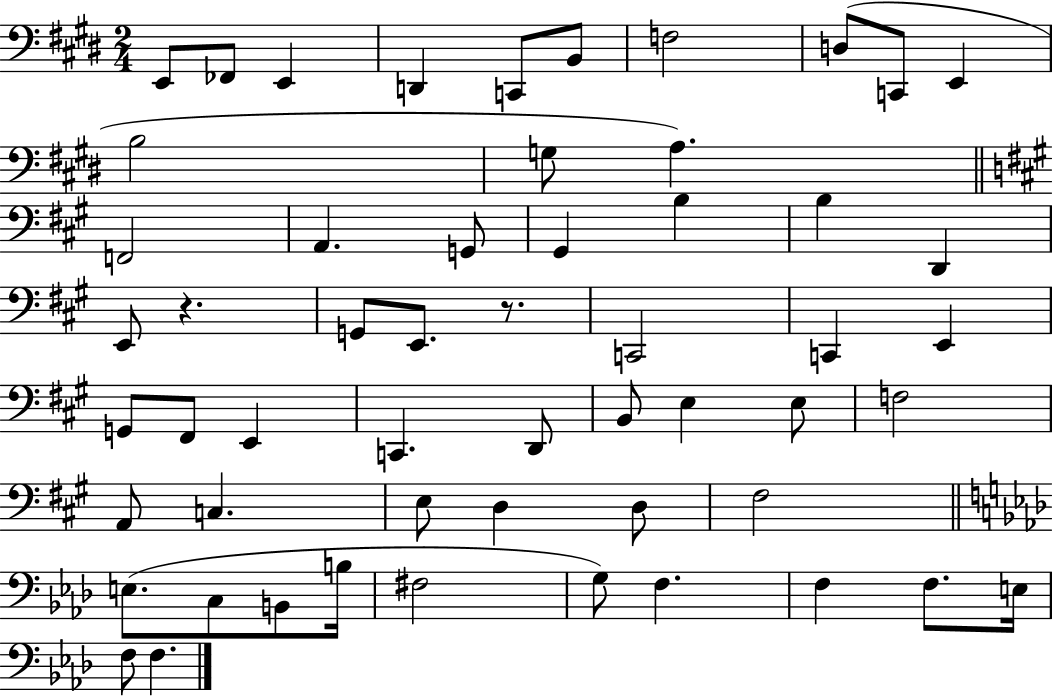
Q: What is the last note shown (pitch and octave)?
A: F3